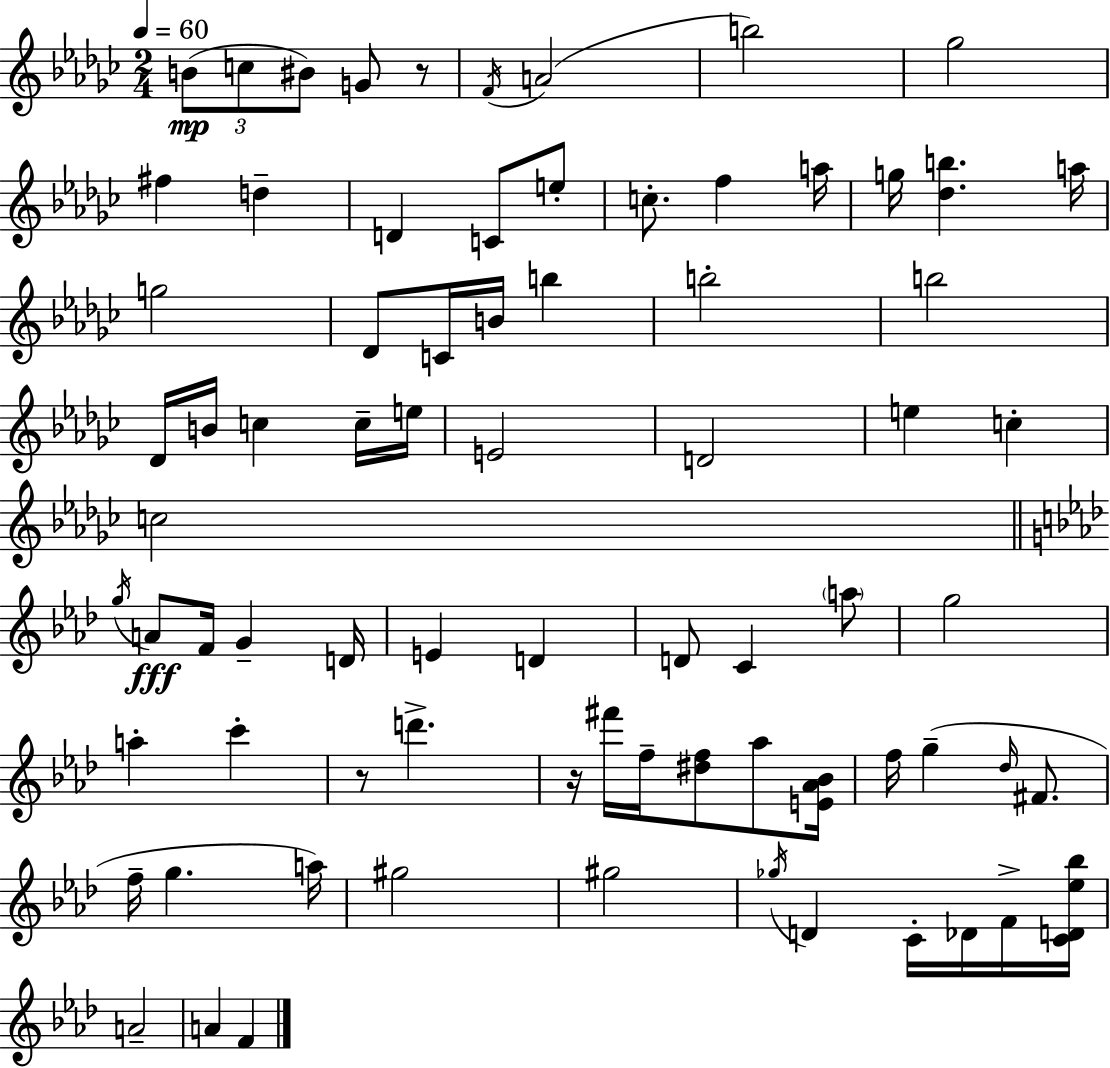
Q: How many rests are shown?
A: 3